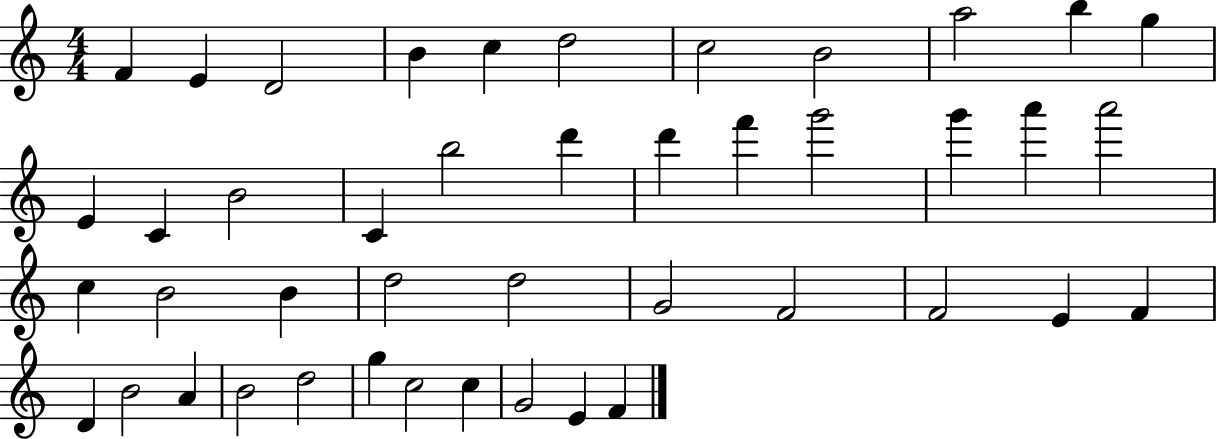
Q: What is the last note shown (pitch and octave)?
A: F4